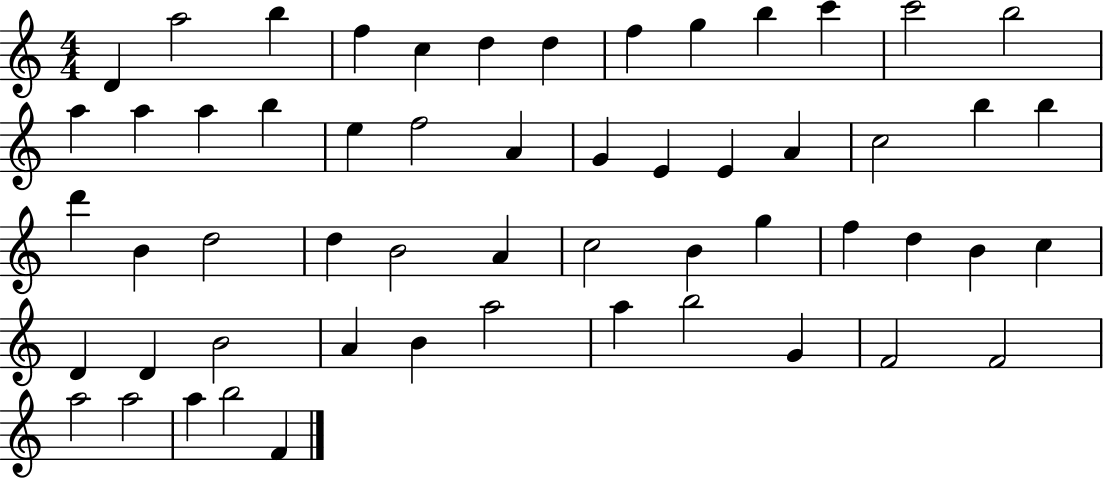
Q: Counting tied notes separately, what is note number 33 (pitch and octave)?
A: A4